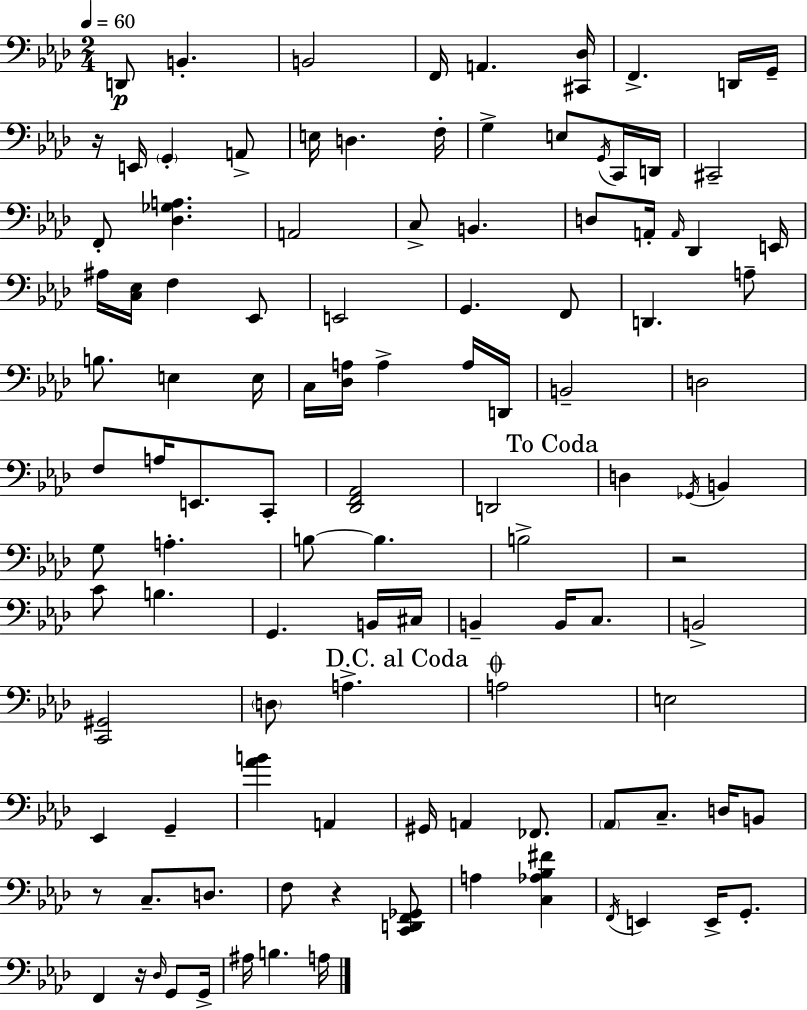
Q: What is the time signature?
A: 2/4